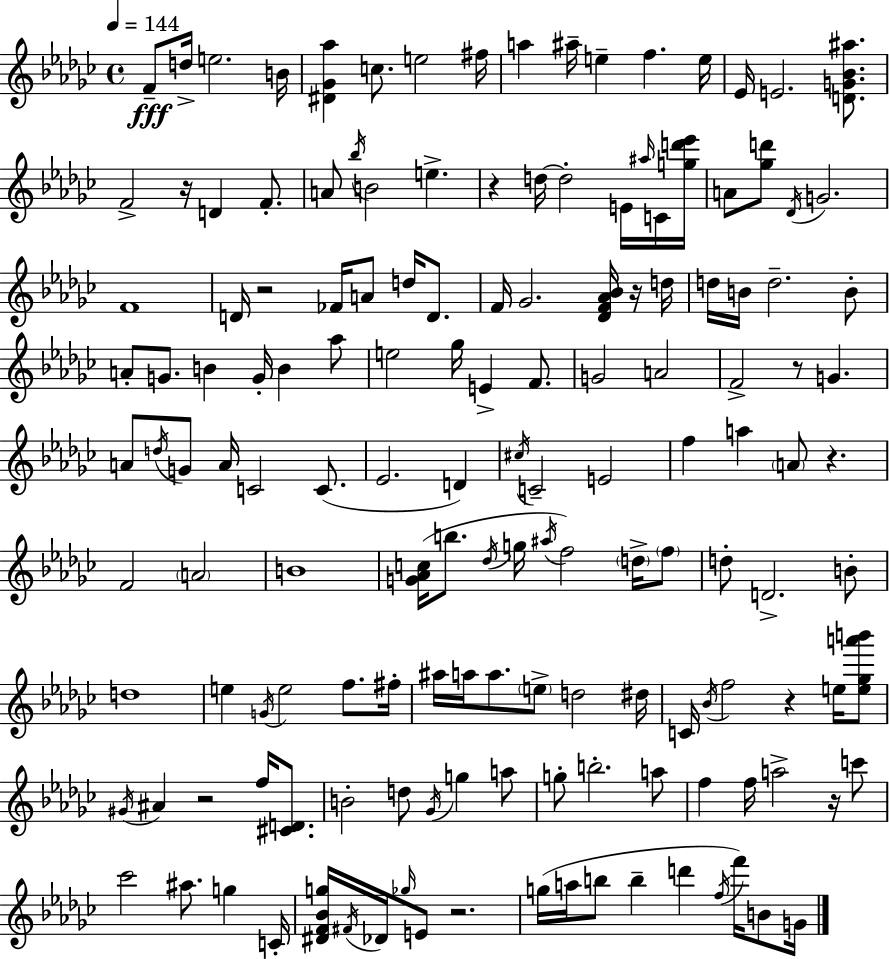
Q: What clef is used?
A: treble